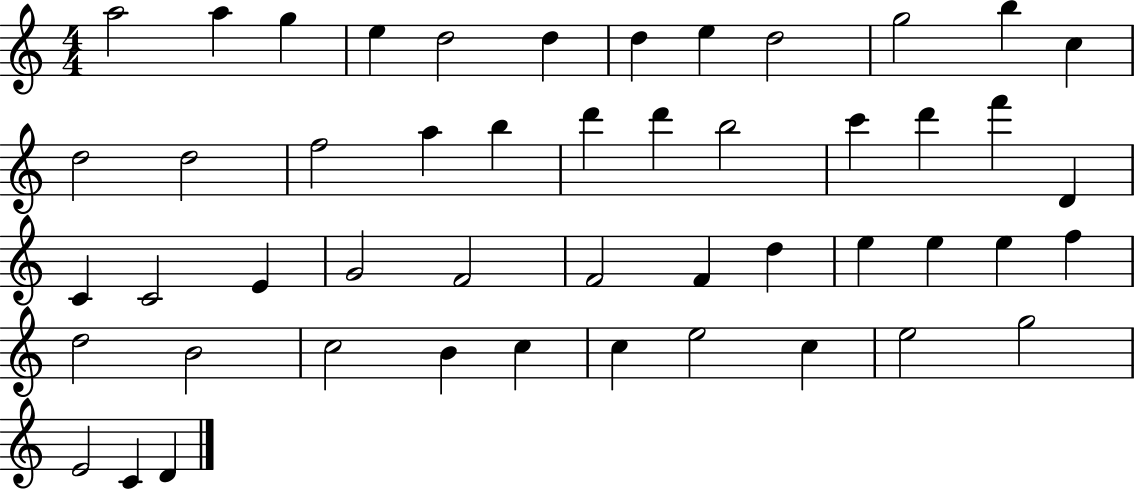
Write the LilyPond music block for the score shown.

{
  \clef treble
  \numericTimeSignature
  \time 4/4
  \key c \major
  a''2 a''4 g''4 | e''4 d''2 d''4 | d''4 e''4 d''2 | g''2 b''4 c''4 | \break d''2 d''2 | f''2 a''4 b''4 | d'''4 d'''4 b''2 | c'''4 d'''4 f'''4 d'4 | \break c'4 c'2 e'4 | g'2 f'2 | f'2 f'4 d''4 | e''4 e''4 e''4 f''4 | \break d''2 b'2 | c''2 b'4 c''4 | c''4 e''2 c''4 | e''2 g''2 | \break e'2 c'4 d'4 | \bar "|."
}